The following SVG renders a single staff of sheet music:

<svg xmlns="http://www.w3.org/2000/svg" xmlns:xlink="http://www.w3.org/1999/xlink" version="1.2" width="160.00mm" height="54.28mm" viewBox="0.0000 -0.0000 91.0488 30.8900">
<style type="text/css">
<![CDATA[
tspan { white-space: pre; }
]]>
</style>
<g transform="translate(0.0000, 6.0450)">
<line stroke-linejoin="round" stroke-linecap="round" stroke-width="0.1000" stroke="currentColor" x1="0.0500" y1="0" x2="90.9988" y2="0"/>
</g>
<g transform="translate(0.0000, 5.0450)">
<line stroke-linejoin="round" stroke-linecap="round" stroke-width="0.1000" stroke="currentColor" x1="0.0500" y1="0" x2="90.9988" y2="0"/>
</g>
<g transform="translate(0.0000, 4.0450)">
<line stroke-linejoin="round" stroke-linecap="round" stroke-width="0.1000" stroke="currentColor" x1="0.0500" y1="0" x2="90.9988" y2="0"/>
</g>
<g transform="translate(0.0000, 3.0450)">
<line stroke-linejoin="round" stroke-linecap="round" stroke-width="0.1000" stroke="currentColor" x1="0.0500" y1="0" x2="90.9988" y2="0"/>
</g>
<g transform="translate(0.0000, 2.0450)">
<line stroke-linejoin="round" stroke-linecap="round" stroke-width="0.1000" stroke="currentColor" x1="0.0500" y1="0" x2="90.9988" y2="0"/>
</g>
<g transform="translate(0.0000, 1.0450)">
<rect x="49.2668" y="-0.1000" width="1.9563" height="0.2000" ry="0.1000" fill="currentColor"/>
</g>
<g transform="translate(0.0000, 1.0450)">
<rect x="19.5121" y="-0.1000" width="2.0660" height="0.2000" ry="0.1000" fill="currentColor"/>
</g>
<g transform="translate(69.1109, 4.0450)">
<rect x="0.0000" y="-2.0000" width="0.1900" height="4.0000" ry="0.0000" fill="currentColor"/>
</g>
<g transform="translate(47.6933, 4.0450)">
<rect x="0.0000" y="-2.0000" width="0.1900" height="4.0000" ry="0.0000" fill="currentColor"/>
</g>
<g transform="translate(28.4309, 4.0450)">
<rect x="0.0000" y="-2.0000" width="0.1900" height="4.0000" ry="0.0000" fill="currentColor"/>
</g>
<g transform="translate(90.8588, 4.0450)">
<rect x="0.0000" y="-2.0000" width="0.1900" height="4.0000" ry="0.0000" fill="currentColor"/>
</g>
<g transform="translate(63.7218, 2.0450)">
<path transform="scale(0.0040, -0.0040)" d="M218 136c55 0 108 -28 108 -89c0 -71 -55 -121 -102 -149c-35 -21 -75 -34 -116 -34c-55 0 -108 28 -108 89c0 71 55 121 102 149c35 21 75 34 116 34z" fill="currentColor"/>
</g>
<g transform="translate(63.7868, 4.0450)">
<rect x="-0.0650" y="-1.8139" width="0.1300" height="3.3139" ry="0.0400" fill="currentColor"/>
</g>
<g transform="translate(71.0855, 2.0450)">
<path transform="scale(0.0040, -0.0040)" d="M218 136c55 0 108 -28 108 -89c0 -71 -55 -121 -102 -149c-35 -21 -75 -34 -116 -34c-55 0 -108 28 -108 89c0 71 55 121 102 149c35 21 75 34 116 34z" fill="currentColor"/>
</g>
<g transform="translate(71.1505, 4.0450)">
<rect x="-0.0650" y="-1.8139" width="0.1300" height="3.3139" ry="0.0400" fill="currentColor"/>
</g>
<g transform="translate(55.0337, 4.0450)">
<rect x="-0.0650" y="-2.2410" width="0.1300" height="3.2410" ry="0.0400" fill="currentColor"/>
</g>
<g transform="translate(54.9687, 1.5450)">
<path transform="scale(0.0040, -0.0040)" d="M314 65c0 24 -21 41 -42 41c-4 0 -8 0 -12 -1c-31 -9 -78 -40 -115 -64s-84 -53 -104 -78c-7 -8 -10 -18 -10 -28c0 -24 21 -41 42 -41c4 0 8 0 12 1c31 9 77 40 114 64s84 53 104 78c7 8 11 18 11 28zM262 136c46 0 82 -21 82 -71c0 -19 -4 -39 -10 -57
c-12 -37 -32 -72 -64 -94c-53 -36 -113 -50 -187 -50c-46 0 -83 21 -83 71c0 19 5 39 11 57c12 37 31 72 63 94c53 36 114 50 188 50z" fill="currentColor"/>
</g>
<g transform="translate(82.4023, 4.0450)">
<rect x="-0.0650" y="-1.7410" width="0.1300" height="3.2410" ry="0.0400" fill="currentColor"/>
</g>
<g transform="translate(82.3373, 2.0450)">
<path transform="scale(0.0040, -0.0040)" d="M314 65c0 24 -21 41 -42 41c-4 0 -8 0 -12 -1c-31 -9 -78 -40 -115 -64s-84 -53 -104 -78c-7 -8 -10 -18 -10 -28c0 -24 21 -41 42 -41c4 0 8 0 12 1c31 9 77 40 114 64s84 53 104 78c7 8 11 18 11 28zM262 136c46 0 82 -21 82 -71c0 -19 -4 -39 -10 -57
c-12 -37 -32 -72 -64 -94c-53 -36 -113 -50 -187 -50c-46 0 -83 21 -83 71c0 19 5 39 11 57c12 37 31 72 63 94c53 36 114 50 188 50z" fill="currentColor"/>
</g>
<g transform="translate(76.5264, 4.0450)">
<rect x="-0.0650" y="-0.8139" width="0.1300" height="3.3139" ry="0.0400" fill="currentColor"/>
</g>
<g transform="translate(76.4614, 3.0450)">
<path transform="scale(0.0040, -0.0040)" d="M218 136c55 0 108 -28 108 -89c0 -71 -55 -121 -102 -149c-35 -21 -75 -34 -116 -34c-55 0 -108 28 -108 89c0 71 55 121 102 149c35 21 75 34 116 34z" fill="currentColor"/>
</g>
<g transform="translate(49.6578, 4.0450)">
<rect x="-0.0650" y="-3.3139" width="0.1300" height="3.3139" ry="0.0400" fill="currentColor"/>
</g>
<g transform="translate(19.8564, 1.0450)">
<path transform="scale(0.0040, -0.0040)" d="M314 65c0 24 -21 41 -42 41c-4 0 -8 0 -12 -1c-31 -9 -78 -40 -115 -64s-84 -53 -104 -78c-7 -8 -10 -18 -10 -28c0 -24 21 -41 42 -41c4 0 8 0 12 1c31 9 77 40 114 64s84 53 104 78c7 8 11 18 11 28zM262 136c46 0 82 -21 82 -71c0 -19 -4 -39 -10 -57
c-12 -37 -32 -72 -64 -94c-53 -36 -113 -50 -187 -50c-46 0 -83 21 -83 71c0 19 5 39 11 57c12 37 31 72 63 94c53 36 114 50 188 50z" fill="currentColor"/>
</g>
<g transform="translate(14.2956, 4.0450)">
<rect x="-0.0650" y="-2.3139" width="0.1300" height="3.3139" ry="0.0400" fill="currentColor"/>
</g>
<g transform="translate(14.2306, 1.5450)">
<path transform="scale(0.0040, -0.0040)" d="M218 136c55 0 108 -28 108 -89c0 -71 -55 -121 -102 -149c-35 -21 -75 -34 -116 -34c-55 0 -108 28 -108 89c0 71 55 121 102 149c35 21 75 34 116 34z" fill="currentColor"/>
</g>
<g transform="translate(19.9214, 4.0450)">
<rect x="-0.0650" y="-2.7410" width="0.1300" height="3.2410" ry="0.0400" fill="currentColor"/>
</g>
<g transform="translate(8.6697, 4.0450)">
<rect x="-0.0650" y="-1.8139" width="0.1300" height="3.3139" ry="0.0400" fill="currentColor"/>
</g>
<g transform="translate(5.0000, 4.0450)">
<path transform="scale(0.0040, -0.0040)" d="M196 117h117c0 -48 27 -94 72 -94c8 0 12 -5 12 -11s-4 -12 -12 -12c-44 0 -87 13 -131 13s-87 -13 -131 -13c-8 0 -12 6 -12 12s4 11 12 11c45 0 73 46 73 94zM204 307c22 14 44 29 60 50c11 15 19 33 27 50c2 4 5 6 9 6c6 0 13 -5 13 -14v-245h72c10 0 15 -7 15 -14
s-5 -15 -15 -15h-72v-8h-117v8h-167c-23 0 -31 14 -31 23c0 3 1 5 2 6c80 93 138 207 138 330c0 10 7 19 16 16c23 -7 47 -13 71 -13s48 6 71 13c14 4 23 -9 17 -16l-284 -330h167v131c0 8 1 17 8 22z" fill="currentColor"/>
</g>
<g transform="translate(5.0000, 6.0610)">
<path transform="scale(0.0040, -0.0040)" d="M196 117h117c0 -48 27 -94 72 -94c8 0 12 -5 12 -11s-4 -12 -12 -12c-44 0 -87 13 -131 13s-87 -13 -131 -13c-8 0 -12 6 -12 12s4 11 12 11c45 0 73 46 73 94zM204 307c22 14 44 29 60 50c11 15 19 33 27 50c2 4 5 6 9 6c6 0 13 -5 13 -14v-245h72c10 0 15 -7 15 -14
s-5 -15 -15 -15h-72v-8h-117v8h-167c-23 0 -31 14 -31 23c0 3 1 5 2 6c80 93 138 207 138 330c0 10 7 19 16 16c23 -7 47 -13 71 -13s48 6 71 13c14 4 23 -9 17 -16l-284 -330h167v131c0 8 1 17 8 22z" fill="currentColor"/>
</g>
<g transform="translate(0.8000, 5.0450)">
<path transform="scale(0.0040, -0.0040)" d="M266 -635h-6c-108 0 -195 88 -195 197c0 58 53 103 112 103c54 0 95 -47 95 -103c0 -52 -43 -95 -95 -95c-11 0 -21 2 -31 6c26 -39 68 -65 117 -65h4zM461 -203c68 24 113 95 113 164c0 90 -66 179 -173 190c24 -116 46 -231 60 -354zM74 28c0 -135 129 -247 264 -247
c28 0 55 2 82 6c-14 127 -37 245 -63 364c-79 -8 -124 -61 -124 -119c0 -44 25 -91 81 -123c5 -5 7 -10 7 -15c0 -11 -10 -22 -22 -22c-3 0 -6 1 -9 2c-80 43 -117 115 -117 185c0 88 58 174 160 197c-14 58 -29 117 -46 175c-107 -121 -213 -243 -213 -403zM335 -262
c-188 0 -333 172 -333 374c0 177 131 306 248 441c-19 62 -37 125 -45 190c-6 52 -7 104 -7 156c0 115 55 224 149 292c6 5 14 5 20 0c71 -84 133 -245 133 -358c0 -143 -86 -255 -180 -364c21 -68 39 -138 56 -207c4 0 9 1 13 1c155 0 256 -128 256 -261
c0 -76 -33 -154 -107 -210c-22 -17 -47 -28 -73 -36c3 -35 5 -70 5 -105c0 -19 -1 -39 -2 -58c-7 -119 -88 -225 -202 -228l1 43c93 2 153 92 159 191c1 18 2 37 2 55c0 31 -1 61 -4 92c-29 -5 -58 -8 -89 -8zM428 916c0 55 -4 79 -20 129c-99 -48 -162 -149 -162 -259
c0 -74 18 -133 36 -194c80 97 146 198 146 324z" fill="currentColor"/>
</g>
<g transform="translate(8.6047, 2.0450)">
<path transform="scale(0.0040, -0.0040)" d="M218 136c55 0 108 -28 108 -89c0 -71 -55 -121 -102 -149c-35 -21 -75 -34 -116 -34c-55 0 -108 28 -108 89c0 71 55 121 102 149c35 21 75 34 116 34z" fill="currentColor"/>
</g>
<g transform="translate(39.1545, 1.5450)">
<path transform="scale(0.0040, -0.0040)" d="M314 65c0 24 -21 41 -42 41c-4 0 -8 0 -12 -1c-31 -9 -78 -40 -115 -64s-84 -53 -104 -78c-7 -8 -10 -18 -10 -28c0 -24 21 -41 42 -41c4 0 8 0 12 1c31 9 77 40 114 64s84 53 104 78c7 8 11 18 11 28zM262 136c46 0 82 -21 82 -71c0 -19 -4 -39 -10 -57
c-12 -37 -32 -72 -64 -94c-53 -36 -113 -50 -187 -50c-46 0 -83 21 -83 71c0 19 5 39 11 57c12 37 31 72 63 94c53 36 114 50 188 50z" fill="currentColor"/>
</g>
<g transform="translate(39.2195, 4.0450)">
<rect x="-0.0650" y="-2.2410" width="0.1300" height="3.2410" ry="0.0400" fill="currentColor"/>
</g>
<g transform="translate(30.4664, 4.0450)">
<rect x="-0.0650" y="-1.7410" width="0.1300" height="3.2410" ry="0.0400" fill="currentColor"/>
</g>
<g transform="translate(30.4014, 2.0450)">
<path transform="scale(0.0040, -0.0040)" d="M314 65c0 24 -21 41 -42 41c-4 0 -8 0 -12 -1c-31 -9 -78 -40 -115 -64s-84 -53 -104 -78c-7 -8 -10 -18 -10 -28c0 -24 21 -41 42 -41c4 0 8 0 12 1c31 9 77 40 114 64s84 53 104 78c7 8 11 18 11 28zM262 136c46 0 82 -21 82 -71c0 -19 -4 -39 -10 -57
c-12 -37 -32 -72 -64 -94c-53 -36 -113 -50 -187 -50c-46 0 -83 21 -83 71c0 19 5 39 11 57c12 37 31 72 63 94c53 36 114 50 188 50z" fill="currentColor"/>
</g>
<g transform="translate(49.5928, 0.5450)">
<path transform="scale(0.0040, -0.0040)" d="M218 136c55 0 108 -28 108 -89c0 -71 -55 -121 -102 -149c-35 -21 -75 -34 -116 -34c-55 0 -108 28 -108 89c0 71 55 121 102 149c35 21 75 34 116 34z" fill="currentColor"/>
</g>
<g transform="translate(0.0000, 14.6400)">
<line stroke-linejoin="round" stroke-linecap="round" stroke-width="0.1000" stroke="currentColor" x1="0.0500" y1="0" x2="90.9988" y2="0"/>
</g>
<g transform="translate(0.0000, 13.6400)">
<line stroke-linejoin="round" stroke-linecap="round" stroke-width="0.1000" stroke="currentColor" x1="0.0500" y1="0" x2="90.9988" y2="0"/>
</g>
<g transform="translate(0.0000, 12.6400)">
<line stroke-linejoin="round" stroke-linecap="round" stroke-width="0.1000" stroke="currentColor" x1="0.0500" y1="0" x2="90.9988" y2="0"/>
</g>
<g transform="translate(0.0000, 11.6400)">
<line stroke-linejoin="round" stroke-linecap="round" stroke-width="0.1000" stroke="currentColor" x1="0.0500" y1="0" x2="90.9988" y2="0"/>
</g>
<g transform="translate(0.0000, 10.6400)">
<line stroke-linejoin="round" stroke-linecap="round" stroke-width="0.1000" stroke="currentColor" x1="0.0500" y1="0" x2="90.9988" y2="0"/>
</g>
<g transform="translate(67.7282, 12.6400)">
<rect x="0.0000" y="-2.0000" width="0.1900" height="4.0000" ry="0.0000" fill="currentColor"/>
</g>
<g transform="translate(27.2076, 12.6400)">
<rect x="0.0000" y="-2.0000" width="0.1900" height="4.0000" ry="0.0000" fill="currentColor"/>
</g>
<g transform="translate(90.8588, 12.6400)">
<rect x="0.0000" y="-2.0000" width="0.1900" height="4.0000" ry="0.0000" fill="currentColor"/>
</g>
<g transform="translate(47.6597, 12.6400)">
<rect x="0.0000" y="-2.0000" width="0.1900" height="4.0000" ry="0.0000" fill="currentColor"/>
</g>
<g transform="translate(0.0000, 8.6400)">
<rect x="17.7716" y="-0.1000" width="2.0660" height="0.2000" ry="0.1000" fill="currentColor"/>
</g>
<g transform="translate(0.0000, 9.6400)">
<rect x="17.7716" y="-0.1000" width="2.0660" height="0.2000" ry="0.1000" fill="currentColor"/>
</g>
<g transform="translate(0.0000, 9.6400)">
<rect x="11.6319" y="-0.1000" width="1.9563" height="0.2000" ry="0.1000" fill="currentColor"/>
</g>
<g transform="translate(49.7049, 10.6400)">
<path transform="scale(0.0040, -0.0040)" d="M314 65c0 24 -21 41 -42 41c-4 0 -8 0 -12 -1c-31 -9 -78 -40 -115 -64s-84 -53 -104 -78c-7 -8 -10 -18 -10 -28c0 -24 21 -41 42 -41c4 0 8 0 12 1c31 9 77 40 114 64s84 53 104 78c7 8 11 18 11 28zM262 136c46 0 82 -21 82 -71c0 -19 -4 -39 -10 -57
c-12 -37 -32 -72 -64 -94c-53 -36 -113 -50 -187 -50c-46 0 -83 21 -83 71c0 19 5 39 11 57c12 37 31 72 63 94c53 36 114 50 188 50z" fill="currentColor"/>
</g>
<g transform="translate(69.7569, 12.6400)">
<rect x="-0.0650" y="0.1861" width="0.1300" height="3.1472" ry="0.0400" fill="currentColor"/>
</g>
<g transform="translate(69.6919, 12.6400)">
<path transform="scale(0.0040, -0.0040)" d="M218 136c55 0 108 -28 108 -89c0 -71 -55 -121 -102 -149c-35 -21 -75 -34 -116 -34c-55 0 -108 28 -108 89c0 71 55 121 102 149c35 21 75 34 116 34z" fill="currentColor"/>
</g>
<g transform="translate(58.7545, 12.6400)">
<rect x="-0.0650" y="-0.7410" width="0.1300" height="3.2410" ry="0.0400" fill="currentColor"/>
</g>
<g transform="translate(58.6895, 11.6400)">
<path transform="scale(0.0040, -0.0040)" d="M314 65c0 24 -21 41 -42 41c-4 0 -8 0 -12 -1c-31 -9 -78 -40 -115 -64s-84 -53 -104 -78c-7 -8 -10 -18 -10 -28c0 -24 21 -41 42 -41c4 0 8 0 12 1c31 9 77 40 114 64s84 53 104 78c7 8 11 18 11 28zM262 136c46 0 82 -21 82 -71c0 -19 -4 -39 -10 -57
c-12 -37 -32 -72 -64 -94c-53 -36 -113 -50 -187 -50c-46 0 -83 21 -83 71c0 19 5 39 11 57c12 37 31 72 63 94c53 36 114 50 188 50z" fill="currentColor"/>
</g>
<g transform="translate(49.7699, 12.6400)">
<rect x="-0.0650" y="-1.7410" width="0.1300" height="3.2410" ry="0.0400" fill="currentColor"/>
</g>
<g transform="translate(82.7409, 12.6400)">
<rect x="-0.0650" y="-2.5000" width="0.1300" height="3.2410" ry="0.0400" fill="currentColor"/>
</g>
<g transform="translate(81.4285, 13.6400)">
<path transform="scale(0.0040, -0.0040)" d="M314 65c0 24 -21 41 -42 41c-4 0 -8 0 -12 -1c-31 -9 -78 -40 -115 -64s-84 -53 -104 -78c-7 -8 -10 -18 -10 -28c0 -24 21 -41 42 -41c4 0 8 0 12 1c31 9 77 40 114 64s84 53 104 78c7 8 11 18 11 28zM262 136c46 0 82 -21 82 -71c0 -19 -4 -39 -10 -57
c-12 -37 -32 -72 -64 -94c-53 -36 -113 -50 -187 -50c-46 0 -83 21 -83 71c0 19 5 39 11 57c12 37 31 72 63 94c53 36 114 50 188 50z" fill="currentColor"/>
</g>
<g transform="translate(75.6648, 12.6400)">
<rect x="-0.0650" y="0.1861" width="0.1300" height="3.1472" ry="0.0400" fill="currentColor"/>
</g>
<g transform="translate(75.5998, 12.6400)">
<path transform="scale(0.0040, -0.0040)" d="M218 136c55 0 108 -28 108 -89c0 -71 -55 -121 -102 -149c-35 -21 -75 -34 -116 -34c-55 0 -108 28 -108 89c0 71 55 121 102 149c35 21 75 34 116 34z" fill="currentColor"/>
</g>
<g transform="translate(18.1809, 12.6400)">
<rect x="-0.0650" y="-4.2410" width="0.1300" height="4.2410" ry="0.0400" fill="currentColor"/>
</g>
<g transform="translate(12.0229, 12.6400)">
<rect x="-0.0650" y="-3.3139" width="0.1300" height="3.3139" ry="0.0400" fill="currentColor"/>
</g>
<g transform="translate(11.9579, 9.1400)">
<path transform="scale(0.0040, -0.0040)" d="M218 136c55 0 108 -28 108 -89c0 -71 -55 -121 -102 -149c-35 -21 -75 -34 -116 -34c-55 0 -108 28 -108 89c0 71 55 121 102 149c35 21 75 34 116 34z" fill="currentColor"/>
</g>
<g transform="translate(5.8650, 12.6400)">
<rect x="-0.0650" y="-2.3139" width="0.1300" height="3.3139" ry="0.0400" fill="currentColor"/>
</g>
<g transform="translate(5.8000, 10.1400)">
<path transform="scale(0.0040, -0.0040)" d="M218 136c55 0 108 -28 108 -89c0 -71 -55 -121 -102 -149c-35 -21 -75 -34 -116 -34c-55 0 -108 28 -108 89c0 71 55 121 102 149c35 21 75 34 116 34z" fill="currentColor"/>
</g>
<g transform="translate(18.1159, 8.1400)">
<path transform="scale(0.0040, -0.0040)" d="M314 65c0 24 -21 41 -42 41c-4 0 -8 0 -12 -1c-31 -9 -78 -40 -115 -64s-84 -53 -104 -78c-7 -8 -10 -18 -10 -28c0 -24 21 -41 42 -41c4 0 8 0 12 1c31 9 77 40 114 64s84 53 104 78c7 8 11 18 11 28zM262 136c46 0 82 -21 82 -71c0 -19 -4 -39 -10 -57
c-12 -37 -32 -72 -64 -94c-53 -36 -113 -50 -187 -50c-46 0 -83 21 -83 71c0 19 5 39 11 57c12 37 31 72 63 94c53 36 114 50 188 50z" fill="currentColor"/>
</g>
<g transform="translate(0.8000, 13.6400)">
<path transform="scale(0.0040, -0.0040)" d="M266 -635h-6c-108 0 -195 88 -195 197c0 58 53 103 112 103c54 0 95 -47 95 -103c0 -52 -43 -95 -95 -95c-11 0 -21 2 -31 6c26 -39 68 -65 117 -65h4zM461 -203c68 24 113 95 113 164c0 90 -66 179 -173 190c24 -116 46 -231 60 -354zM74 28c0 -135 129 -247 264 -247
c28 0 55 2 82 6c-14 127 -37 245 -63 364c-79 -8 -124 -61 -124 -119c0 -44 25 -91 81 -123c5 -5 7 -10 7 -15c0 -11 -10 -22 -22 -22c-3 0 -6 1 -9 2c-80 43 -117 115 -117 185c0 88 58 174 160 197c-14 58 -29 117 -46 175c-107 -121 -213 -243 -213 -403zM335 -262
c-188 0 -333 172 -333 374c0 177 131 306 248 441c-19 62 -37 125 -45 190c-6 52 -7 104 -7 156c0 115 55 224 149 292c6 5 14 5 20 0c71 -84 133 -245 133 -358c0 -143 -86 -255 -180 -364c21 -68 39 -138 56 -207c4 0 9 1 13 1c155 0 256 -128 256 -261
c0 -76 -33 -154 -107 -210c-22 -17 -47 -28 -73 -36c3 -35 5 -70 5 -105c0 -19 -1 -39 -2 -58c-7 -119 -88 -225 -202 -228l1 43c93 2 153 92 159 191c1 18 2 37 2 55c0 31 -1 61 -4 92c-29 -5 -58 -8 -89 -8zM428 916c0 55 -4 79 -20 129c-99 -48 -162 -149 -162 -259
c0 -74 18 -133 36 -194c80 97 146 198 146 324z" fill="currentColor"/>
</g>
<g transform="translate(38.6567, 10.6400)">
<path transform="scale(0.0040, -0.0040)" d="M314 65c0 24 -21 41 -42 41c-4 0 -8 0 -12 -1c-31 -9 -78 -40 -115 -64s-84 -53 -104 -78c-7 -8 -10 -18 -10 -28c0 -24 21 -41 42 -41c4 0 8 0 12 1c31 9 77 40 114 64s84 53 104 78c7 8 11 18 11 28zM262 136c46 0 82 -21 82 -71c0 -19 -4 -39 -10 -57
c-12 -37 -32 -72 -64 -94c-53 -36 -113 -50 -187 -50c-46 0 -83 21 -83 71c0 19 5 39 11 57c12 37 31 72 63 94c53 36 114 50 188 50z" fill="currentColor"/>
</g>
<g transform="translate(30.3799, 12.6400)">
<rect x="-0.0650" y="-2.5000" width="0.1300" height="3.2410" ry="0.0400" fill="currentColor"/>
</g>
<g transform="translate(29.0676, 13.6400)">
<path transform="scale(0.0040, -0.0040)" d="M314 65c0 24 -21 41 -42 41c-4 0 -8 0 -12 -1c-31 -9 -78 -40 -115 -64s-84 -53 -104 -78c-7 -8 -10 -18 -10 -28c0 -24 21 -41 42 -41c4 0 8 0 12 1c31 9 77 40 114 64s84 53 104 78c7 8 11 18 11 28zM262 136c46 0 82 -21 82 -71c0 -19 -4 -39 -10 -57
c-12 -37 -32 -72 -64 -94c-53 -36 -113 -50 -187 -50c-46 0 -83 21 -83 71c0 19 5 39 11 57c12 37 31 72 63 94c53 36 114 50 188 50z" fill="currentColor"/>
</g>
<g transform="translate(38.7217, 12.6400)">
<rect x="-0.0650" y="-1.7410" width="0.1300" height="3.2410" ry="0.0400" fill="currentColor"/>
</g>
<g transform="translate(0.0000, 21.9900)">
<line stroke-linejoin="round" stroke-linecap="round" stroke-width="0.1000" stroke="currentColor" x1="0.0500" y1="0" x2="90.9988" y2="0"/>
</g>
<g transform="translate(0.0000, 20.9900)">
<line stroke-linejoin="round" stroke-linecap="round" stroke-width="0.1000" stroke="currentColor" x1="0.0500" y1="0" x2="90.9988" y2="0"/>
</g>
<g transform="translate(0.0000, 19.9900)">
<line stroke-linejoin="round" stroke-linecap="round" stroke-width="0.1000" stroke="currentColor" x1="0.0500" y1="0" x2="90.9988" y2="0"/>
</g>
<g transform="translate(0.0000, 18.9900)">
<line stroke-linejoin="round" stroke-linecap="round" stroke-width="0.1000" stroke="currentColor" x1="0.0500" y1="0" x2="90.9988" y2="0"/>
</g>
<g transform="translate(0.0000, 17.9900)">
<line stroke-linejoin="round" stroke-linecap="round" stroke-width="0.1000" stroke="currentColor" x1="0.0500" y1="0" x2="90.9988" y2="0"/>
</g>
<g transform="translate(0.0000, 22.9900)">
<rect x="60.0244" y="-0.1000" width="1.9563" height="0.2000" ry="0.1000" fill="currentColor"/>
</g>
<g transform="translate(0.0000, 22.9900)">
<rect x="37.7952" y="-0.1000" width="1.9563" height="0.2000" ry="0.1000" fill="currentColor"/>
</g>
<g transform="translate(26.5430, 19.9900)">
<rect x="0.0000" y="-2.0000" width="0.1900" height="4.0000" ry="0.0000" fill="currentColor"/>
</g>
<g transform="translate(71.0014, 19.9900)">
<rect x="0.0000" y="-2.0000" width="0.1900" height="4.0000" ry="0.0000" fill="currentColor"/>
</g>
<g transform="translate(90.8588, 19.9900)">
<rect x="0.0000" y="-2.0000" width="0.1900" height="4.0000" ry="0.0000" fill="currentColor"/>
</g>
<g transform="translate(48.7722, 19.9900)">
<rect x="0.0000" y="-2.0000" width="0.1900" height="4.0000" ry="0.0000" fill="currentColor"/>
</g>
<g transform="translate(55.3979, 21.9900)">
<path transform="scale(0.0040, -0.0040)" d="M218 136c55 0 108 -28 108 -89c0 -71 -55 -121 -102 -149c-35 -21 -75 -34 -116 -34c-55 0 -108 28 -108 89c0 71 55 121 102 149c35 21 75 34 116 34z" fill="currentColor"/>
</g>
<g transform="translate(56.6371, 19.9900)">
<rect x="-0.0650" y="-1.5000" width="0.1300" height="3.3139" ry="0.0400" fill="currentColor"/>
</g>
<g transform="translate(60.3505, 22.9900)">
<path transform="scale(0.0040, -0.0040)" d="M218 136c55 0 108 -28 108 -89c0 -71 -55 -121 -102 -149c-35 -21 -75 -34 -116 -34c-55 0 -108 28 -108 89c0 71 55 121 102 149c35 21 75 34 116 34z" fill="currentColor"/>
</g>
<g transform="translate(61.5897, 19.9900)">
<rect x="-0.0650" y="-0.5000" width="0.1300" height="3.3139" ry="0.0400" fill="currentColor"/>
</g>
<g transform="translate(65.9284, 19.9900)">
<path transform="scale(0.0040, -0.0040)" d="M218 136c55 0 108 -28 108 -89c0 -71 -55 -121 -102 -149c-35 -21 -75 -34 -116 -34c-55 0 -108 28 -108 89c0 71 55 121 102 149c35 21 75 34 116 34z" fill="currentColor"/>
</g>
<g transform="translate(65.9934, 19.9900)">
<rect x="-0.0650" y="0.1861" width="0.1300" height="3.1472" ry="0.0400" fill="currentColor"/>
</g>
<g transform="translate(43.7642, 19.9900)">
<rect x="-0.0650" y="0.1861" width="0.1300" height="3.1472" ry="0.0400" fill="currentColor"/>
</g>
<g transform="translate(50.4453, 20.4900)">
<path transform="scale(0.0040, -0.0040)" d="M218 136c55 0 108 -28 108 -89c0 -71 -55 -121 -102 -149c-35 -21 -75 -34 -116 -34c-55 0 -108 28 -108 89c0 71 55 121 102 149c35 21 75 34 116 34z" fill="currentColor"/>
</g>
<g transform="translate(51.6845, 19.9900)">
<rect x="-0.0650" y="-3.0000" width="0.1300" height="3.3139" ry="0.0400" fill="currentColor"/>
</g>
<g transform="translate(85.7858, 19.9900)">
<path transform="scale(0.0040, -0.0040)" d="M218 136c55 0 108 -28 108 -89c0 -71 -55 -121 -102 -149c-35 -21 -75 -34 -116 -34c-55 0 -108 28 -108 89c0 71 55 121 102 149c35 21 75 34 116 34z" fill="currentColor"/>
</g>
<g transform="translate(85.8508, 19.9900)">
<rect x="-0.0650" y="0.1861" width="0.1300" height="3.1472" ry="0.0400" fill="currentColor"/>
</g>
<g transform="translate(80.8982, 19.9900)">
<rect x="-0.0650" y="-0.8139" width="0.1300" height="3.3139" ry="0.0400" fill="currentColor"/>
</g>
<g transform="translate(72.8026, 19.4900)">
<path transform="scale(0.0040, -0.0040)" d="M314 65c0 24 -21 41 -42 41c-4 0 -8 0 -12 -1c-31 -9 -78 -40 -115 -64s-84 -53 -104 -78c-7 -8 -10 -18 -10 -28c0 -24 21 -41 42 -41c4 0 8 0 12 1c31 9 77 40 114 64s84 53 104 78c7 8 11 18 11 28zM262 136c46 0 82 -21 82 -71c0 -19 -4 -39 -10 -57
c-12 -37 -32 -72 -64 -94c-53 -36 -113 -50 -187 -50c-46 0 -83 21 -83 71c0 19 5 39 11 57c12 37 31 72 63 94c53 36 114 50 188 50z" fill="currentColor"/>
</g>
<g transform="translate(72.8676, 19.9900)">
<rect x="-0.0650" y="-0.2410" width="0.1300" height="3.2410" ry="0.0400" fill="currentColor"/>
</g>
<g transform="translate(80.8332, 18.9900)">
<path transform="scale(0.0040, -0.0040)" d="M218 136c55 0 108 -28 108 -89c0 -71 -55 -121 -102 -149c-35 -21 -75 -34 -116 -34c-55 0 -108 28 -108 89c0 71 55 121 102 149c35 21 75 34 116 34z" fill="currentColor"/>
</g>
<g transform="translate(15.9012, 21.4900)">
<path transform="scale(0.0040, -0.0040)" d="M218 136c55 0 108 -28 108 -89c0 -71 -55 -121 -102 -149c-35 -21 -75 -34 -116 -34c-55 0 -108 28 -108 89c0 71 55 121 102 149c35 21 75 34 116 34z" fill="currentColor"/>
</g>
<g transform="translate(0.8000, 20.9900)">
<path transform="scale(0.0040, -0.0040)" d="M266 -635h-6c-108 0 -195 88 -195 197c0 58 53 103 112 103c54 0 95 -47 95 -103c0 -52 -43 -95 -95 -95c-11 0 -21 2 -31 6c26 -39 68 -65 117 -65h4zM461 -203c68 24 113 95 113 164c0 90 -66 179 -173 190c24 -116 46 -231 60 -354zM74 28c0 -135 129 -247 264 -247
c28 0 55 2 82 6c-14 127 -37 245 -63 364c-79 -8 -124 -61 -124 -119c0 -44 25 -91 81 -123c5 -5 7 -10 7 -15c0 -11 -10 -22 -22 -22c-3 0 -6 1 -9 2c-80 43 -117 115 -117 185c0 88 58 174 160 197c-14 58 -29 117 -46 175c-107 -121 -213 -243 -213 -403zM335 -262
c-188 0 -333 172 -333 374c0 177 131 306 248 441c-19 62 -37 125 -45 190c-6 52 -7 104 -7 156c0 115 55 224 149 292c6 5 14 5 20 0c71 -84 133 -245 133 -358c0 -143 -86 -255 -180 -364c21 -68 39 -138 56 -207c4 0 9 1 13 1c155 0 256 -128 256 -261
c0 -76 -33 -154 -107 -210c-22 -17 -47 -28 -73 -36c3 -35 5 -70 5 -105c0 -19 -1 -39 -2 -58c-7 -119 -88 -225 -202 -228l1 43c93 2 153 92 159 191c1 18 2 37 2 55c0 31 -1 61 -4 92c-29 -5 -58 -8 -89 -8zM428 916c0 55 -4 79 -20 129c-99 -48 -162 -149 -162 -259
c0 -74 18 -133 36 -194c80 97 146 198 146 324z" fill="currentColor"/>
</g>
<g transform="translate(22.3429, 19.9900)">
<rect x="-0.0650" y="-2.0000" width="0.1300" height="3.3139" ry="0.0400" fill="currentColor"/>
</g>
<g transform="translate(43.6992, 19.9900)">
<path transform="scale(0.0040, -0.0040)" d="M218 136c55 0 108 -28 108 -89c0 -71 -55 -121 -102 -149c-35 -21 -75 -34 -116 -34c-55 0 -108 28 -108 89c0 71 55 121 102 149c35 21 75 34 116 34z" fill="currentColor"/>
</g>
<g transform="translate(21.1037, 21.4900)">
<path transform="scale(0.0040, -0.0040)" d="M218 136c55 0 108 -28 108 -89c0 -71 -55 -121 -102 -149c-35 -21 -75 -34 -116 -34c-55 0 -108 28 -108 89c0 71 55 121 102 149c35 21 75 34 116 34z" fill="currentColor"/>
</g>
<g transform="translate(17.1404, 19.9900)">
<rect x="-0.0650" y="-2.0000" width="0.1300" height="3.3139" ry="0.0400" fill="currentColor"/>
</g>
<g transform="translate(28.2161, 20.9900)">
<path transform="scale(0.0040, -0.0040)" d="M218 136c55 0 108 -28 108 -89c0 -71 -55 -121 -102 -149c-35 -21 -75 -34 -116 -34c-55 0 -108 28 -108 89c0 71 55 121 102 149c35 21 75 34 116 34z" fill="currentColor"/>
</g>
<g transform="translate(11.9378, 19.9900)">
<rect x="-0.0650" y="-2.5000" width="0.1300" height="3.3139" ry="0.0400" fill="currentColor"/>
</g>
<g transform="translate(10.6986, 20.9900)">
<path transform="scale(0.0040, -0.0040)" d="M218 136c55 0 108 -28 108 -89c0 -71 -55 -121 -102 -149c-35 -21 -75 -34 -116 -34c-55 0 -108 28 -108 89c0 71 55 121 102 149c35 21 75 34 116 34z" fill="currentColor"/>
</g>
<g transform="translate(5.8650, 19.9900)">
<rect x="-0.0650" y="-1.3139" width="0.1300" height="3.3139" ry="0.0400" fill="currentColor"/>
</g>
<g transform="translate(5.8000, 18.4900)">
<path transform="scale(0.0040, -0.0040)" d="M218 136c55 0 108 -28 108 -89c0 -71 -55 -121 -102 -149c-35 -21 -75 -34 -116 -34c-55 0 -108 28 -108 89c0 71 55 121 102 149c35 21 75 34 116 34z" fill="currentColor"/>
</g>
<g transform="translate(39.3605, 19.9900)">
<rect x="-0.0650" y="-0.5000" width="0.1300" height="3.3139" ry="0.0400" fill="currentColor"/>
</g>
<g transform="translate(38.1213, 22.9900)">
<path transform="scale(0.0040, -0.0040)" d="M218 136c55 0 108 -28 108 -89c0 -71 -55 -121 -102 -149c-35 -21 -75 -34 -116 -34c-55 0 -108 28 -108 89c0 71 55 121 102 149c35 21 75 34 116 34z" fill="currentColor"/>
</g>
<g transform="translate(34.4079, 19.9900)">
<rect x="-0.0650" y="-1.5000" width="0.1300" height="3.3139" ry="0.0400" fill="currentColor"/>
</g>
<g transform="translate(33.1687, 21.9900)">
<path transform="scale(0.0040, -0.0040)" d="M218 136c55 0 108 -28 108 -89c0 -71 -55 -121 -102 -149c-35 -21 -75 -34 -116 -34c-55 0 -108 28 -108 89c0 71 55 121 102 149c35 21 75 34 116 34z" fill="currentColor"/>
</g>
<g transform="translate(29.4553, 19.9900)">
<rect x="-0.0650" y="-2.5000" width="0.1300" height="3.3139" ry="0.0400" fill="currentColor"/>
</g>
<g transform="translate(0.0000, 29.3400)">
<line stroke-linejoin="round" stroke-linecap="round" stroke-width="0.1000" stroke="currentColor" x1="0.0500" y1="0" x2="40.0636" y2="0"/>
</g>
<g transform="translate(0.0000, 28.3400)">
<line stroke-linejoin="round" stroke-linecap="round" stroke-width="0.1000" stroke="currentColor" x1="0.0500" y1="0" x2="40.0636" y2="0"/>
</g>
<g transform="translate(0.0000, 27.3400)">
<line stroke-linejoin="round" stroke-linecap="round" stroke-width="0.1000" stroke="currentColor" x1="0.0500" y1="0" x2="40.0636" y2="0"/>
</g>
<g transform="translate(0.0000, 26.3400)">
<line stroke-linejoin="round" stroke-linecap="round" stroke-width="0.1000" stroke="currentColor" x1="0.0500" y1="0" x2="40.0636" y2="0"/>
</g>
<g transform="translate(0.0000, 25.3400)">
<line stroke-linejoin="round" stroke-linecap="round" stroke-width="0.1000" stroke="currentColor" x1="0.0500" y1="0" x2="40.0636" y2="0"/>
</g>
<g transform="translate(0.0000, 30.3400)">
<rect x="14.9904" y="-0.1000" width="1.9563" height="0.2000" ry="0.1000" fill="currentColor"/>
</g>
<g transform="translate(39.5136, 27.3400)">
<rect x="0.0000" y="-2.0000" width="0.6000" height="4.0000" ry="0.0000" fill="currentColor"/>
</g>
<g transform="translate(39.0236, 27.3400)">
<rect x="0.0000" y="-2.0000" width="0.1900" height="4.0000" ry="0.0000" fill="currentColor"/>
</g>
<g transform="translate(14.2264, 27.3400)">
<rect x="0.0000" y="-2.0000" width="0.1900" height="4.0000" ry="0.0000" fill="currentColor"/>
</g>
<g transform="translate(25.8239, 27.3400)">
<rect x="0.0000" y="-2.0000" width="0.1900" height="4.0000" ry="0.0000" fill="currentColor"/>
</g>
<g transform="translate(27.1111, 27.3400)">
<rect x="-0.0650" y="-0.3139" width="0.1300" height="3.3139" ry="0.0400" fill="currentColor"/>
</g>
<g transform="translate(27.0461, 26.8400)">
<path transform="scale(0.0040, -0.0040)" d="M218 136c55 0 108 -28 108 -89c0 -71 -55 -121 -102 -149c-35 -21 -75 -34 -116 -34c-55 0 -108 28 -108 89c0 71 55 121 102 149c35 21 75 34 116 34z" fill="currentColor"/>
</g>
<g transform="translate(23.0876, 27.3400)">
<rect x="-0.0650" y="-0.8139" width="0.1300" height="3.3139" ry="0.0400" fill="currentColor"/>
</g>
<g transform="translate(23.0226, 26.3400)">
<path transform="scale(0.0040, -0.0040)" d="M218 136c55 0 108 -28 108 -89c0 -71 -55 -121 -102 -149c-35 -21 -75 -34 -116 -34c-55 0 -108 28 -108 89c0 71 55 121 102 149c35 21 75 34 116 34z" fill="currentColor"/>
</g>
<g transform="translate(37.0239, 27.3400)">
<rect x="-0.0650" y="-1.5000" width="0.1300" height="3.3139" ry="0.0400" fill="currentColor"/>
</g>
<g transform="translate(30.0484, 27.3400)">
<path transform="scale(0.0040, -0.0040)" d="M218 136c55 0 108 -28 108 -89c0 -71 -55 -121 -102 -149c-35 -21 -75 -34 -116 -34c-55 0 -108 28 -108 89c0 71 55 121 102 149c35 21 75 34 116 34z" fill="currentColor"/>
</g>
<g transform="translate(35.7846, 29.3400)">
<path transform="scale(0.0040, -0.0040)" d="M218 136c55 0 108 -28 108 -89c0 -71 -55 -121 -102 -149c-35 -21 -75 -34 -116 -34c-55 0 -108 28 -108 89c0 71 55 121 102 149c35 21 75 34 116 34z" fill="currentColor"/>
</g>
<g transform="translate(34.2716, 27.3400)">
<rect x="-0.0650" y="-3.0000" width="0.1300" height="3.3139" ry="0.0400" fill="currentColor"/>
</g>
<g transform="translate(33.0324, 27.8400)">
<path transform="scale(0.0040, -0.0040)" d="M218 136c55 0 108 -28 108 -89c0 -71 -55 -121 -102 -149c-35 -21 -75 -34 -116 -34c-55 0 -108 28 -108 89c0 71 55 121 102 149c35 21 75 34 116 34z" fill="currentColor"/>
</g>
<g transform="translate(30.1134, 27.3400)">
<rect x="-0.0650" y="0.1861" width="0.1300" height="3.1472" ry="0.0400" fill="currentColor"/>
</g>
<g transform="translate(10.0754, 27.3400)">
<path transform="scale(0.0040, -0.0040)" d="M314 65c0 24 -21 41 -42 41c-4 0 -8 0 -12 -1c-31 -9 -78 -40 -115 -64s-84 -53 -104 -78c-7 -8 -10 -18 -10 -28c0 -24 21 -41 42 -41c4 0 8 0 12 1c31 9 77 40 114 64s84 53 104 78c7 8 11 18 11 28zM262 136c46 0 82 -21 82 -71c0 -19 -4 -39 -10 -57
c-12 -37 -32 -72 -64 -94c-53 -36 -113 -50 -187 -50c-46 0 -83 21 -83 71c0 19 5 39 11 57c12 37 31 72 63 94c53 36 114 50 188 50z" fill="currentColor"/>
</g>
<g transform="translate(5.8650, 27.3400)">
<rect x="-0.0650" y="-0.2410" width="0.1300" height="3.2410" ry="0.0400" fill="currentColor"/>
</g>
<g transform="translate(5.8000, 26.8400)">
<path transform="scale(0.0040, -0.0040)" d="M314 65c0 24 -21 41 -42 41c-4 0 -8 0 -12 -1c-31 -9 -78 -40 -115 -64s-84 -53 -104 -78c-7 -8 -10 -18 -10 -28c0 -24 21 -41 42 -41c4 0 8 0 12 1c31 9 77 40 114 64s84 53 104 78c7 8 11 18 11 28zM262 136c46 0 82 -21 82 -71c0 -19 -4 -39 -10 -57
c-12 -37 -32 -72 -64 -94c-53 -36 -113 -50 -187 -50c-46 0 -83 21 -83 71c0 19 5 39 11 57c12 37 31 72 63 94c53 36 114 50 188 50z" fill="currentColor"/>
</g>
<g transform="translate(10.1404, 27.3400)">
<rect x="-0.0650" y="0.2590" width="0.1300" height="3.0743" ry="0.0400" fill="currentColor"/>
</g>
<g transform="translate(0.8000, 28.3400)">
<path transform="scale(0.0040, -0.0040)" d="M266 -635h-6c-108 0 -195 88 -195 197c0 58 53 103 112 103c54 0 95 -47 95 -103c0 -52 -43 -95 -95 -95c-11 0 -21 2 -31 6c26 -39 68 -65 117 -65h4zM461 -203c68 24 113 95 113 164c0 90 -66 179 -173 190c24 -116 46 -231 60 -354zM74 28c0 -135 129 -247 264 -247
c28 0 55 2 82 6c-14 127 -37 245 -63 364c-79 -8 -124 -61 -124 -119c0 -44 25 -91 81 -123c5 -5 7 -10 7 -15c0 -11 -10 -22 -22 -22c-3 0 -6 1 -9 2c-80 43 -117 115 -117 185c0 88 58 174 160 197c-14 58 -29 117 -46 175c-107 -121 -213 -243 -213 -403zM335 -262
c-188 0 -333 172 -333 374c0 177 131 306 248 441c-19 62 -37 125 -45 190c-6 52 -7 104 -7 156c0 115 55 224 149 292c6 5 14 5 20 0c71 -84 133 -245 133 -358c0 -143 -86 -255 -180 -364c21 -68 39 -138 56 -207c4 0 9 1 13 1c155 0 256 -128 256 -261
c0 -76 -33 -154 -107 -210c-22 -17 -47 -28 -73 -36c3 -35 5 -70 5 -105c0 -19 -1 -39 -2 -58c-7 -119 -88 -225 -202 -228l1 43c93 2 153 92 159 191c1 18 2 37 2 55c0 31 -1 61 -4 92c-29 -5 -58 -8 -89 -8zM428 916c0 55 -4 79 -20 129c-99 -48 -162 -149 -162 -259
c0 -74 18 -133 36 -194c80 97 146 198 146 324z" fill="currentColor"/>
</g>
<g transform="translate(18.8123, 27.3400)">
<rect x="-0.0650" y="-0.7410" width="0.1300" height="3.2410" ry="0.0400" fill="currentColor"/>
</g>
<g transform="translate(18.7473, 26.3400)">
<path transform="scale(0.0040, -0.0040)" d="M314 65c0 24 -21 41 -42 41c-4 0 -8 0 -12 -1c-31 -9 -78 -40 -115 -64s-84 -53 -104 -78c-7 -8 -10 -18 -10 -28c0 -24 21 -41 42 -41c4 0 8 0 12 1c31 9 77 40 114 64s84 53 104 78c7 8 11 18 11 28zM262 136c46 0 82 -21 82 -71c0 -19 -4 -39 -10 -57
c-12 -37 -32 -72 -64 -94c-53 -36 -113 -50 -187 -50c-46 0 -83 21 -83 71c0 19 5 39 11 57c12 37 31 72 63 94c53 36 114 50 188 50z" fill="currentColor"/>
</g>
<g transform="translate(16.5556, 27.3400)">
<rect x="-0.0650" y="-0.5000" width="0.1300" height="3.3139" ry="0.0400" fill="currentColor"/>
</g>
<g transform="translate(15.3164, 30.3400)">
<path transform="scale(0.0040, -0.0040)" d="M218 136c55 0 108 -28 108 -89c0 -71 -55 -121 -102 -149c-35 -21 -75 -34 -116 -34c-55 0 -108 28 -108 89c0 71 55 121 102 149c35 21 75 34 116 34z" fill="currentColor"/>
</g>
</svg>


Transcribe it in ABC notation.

X:1
T:
M:4/4
L:1/8
K:C
f2 g2 a4 | f4 g4 | b2 g4 f2 | f2 d2 f4 |
g2 b2 d'4 | G4 f4 | f4 d4 | B2 B2 G4 |
e2 G2 F2 F2 | G2 E2 C2 B2 | A2 E2 C2 B2 | c4 d2 B2 |
c4 B4 | C2 d4 d2 | c2 B2 A2 E2 |]